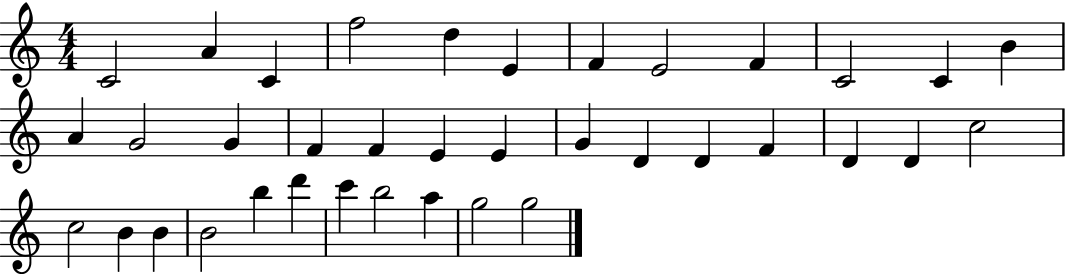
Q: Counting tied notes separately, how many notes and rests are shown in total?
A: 37